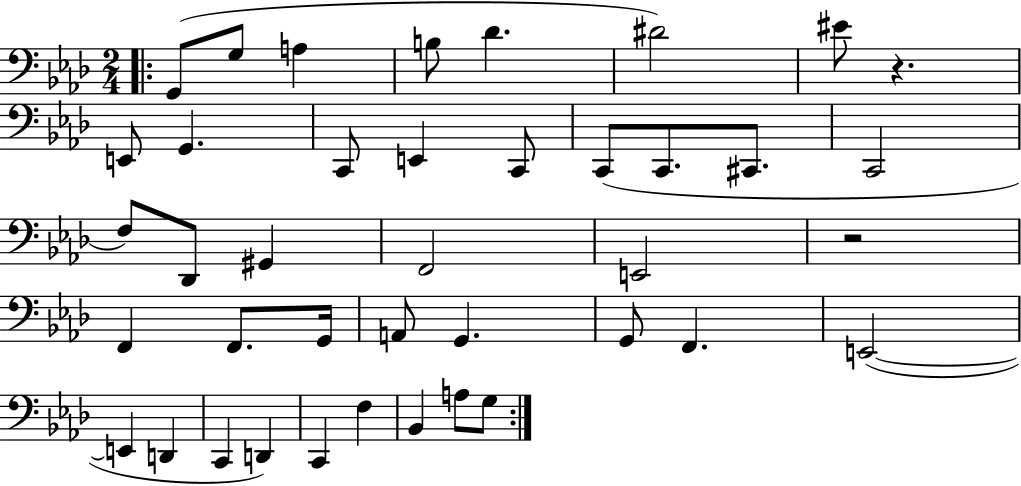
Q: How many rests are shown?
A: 2